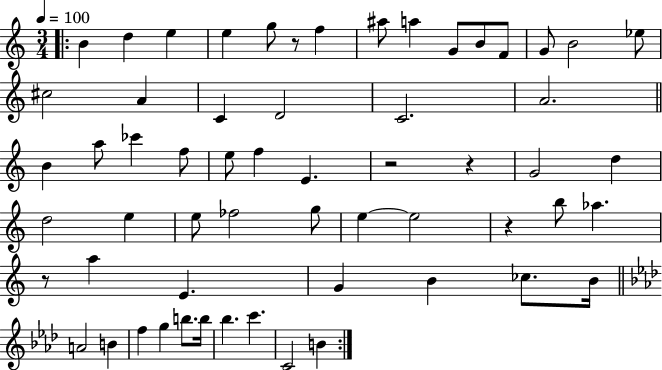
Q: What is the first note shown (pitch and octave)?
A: B4